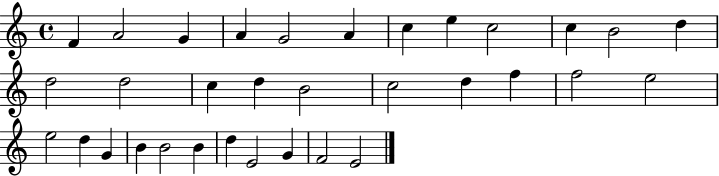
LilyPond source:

{
  \clef treble
  \time 4/4
  \defaultTimeSignature
  \key c \major
  f'4 a'2 g'4 | a'4 g'2 a'4 | c''4 e''4 c''2 | c''4 b'2 d''4 | \break d''2 d''2 | c''4 d''4 b'2 | c''2 d''4 f''4 | f''2 e''2 | \break e''2 d''4 g'4 | b'4 b'2 b'4 | d''4 e'2 g'4 | f'2 e'2 | \break \bar "|."
}